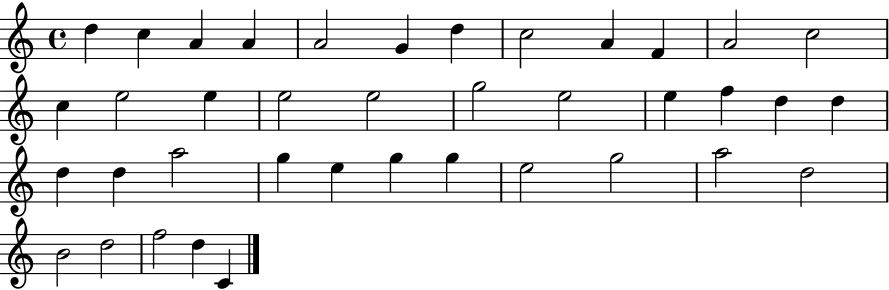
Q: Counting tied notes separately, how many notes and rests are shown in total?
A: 39